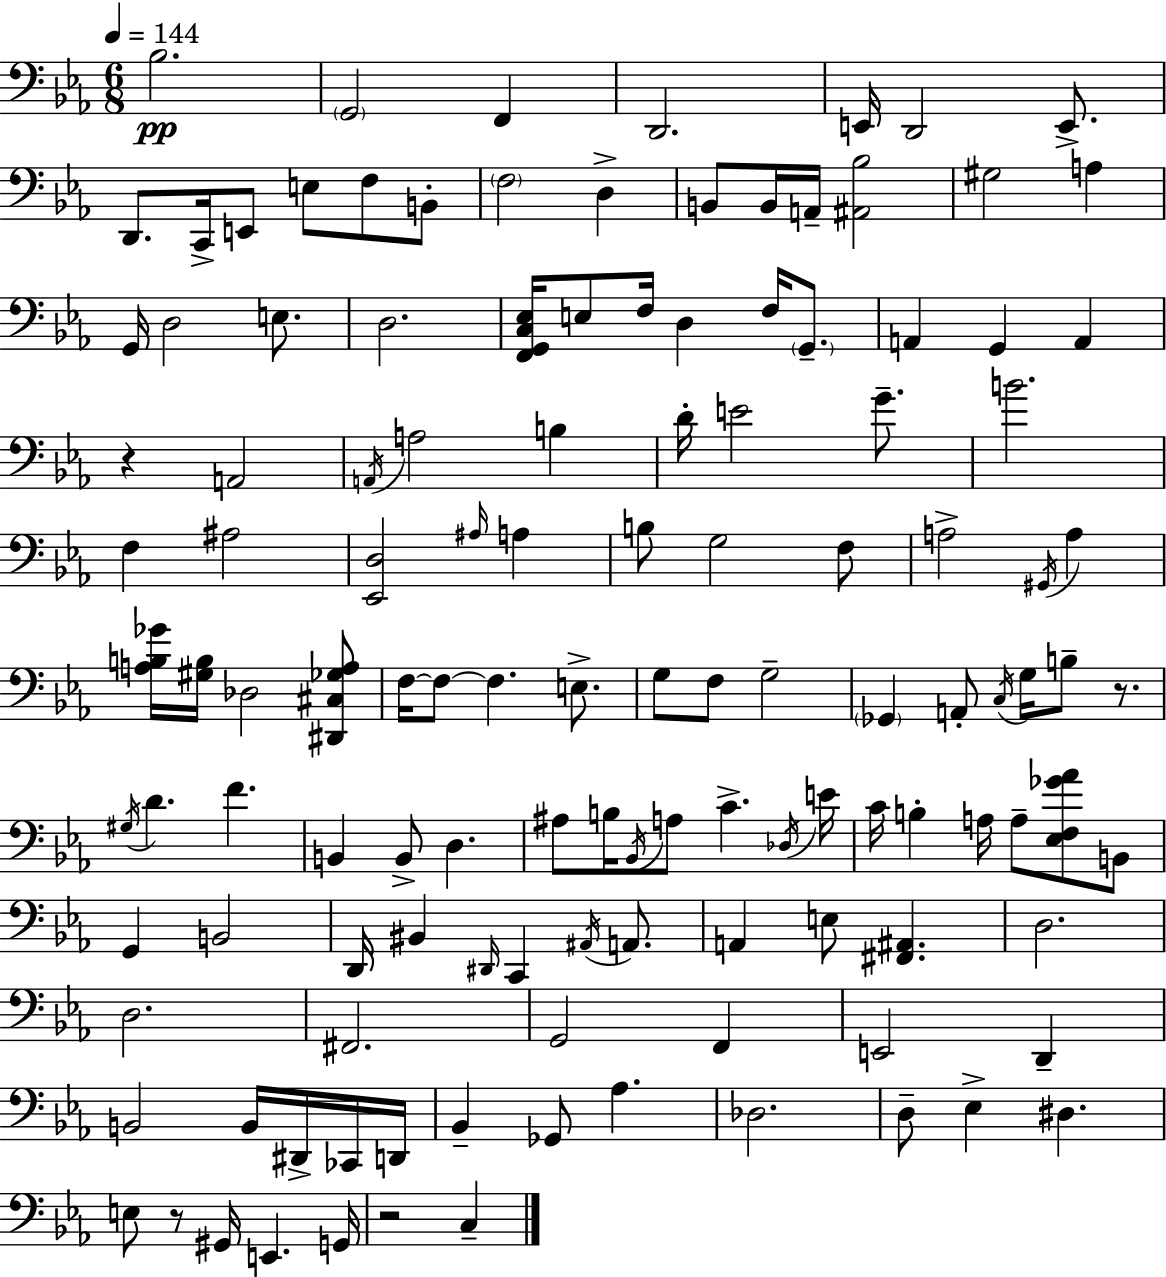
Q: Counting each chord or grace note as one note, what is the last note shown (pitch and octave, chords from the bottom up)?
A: C3